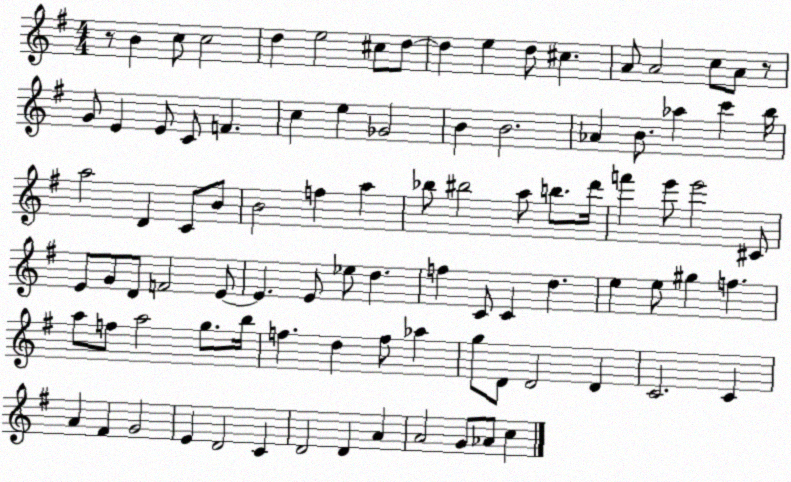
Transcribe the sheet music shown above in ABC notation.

X:1
T:
M:4/4
L:1/8
K:G
z B2 c c4 | d2 e4 ^c d- | d2 e2 d ^c3 | A A4 c A z |
G E2 E C =F3 | c2 e2 _G4 | B2 B6 | _A2 B3/2 _a2 c'2 b/2 |
a4 D2 C B | B4 =f2 a2 | _b ^b4 a =b3/2 d'/2 | =f'2 e' e'4 ^C |
E G D =F4 E- | E3 E _e d3 | =f2 C C2 d3 | e2 e ^g2 =f3 |
a =f a4 g3/2 b/2 | =f3 d2 =f _a2 | g D D4 D2 | C6 C2 |
A2 F2 G4 | E2 D4 C2 | D4 D2 A2 | A4 G _A c2 |]